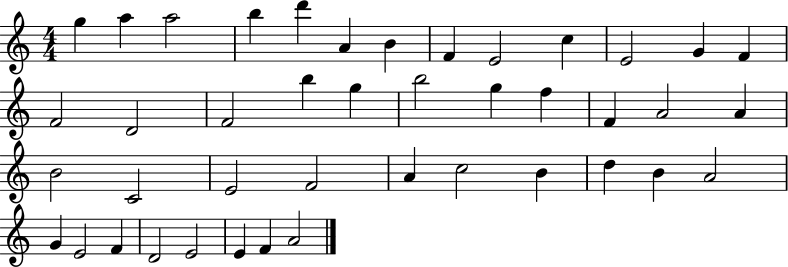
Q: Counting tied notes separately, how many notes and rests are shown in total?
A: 42